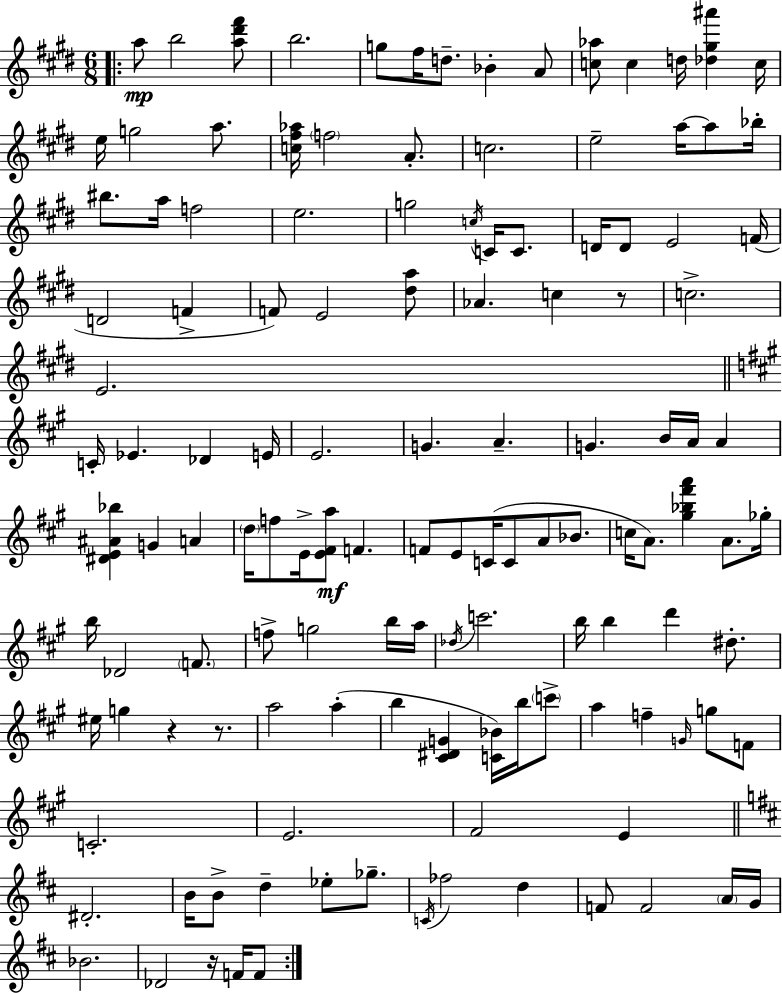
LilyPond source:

{
  \clef treble
  \numericTimeSignature
  \time 6/8
  \key e \major
  \repeat volta 2 { \bar ".|:" a''8\mp b''2 <a'' dis''' fis'''>8 | b''2. | g''8 fis''16 d''8.-- bes'4-. a'8 | <c'' aes''>8 c''4 d''16 <des'' gis'' ais'''>4 c''16 | \break e''16 g''2 a''8. | <c'' fis'' aes''>16 \parenthesize f''2 a'8.-. | c''2. | e''2-- a''16~ a''8 bes''16-. | \break bis''8. a''16 f''2 | e''2. | g''2 \acciaccatura { c''16 } c'16 c'8. | d'16 d'8 e'2 f'16( | \break d'2 f'4-> | f'8) e'2 <dis'' a''>8 | aes'4. c''4 r8 | c''2.-> | \break e'2. | \bar "||" \break \key a \major c'16-. ees'4. des'4 e'16 | e'2. | g'4. a'4.-- | g'4. b'16 a'16 a'4 | \break <dis' e' ais' bes''>4 g'4 a'4 | \parenthesize d''16 f''8 e'16-> <e' fis' a''>8\mf f'4. | f'8 e'8 c'16( c'8 a'8 bes'8. | c''16 a'8.) <gis'' bes'' fis''' a'''>4 a'8. ges''16-. | \break b''16 des'2 \parenthesize f'8. | f''8-> g''2 b''16 a''16 | \acciaccatura { des''16 } c'''2. | b''16 b''4 d'''4 dis''8.-. | \break eis''16 g''4 r4 r8. | a''2 a''4-.( | b''4 <cis' dis' g'>4 <c' bes'>16) b''16 \parenthesize c'''8-> | a''4 f''4-- \grace { g'16 } g''8 f'8 | \break c'2.-. | e'2. | fis'2 e'4 | \bar "||" \break \key d \major dis'2.-. | b'16 b'8-> d''4-- ees''8-. ges''8.-- | \acciaccatura { c'16 } fes''2 d''4 | f'8 f'2 \parenthesize a'16 g'16 | \break bes'2. | des'2 r16 f'16 f'8 | }
}